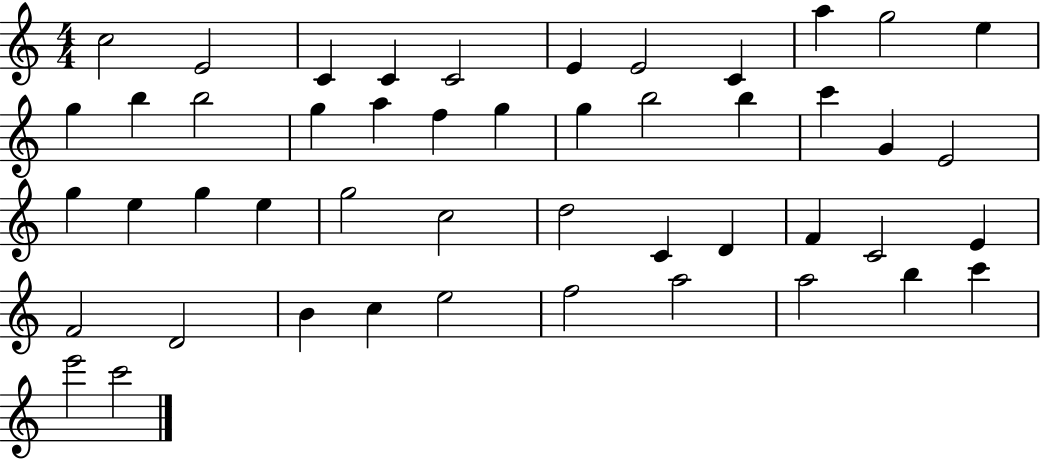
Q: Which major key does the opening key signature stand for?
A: C major